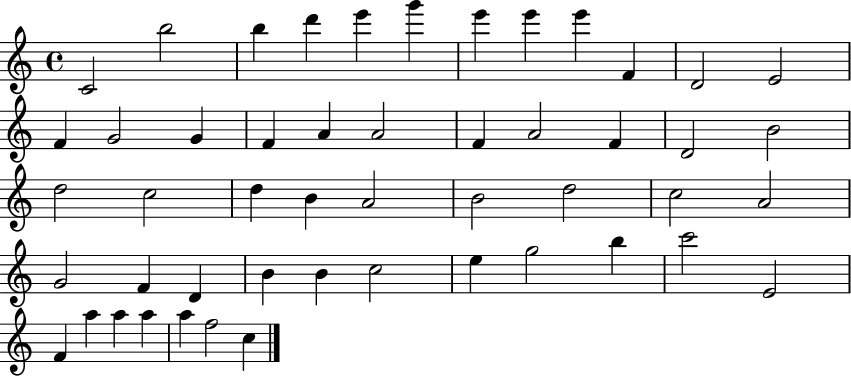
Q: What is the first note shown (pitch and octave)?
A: C4